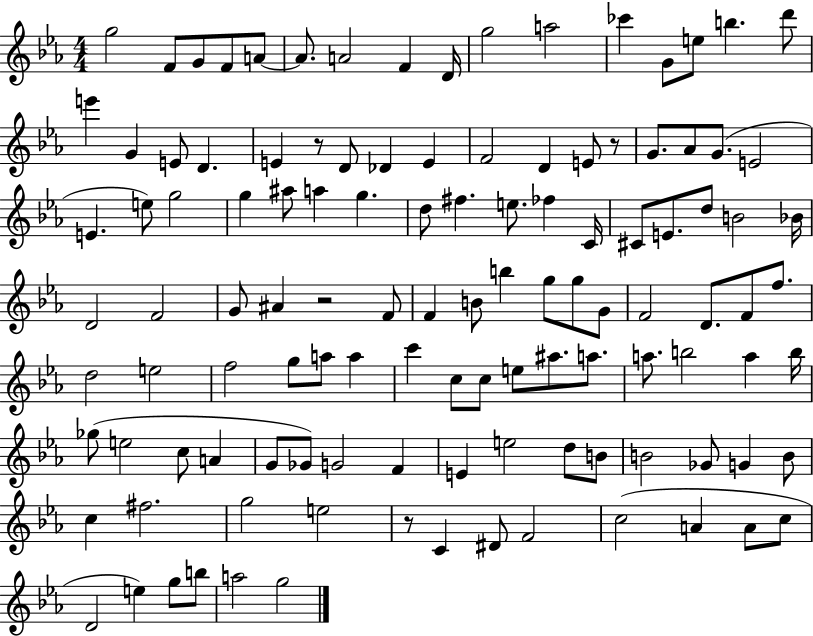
G5/h F4/e G4/e F4/e A4/e A4/e. A4/h F4/q D4/s G5/h A5/h Cb6/q G4/e E5/e B5/q. D6/e E6/q G4/q E4/e D4/q. E4/q R/e D4/e Db4/q E4/q F4/h D4/q E4/e R/e G4/e. Ab4/e G4/e. E4/h E4/q. E5/e G5/h G5/q A#5/e A5/q G5/q. D5/e F#5/q. E5/e. Fb5/q C4/s C#4/e E4/e. D5/e B4/h Bb4/s D4/h F4/h G4/e A#4/q R/h F4/e F4/q B4/e B5/q G5/e G5/e G4/e F4/h D4/e. F4/e F5/e. D5/h E5/h F5/h G5/e A5/e A5/q C6/q C5/e C5/e E5/e A#5/e. A5/e. A5/e. B5/h A5/q B5/s Gb5/e E5/h C5/e A4/q G4/e Gb4/e G4/h F4/q E4/q E5/h D5/e B4/e B4/h Gb4/e G4/q B4/e C5/q F#5/h. G5/h E5/h R/e C4/q D#4/e F4/h C5/h A4/q A4/e C5/e D4/h E5/q G5/e B5/e A5/h G5/h